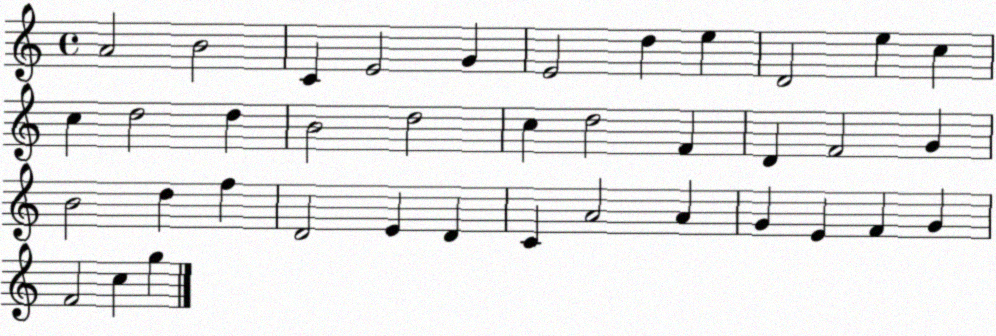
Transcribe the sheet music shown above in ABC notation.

X:1
T:
M:C
L:1/8
K:C
A4 B4 | C2 E4 G2 | E4 d2 e2 | D4 e2 c2 |
c2 d4 d2 | B4 d4 | c2 d4 F2 | D2 F4 G2 |
B4 d2 f2 | D4 E2 D2 | C2 A4 A2 | G2 E2 F2 G2 |
F4 c2 g2 |]